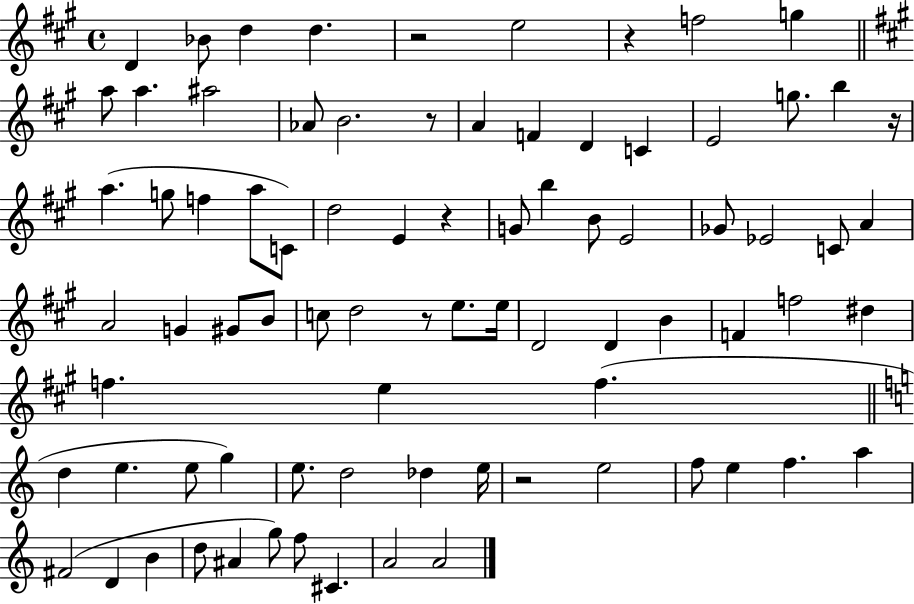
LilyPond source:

{
  \clef treble
  \time 4/4
  \defaultTimeSignature
  \key a \major
  d'4 bes'8 d''4 d''4. | r2 e''2 | r4 f''2 g''4 | \bar "||" \break \key a \major a''8 a''4. ais''2 | aes'8 b'2. r8 | a'4 f'4 d'4 c'4 | e'2 g''8. b''4 r16 | \break a''4.( g''8 f''4 a''8 c'8) | d''2 e'4 r4 | g'8 b''4 b'8 e'2 | ges'8 ees'2 c'8 a'4 | \break a'2 g'4 gis'8 b'8 | c''8 d''2 r8 e''8. e''16 | d'2 d'4 b'4 | f'4 f''2 dis''4 | \break f''4. e''4 f''4.( | \bar "||" \break \key c \major d''4 e''4. e''8 g''4) | e''8. d''2 des''4 e''16 | r2 e''2 | f''8 e''4 f''4. a''4 | \break fis'2( d'4 b'4 | d''8 ais'4 g''8) f''8 cis'4. | a'2 a'2 | \bar "|."
}